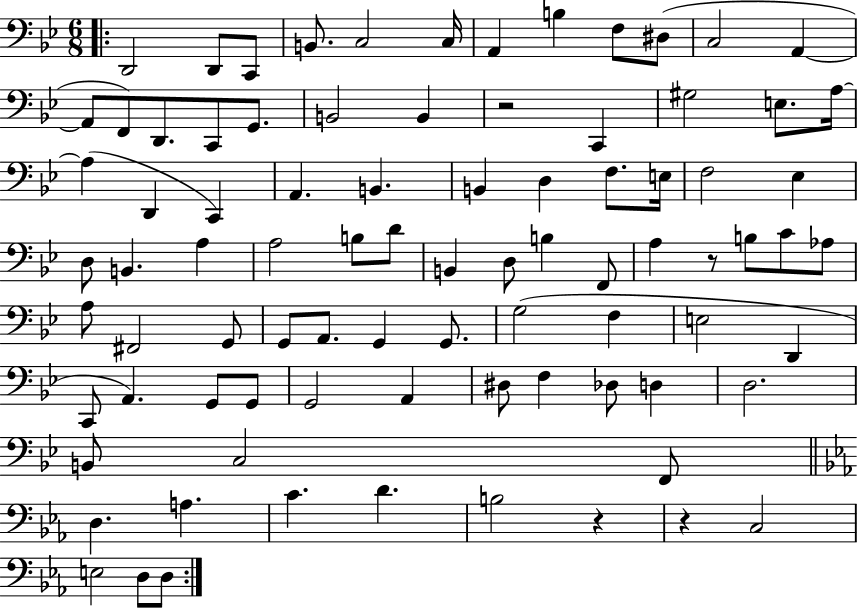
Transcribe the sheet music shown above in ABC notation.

X:1
T:
M:6/8
L:1/8
K:Bb clef=bass
|: D,,4 D,, C,, | =B,,3/2 C,4 C,/2 | A,,2 =B,2 F, (^D, | C,4 A,,2- |
A,, F,,) D,,3/2 C,, G,,3/2 | =B,,4 =B,,2 | z4 C,,2 | ^G,4 =E,3/2 A,/2- |
(A,2 D,,2 C,,2) | A,,3 =B,,3 | =B,,2 D,2 F,3/2 =E,/2 | F,4 E,2 |
D, =B,,3 A,2 | A,4 =B, D | =B,,2 D, =B,2 F,, | A,2 z =B, C _A, |
A, ^F,,4 G,, | G,, A,,3/2 G,,2 G,,3/2 | (G,4 F,2 | =E,4 D,,2 |
C,, A,,3) G,, G,, | G,,4 A,,2 | ^D, F,2 _D, =D,2 | D,6 |
=B,, C,4 F,, ||
K:Eb clef=bass
D,3 =A,3 | C3 D3 | =B,4 z2 | z2 C,4 |
=E,4 D, D, :|